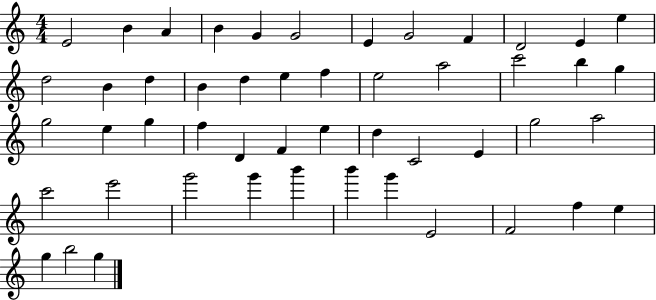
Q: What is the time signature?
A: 4/4